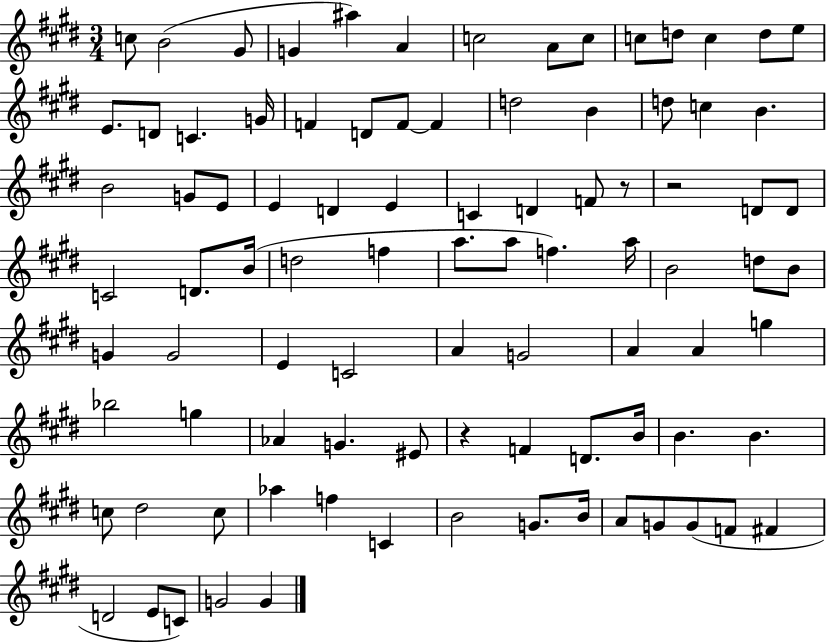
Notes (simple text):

C5/e B4/h G#4/e G4/q A#5/q A4/q C5/h A4/e C5/e C5/e D5/e C5/q D5/e E5/e E4/e. D4/e C4/q. G4/s F4/q D4/e F4/e F4/q D5/h B4/q D5/e C5/q B4/q. B4/h G4/e E4/e E4/q D4/q E4/q C4/q D4/q F4/e R/e R/h D4/e D4/e C4/h D4/e. B4/s D5/h F5/q A5/e. A5/e F5/q. A5/s B4/h D5/e B4/e G4/q G4/h E4/q C4/h A4/q G4/h A4/q A4/q G5/q Bb5/h G5/q Ab4/q G4/q. E#4/e R/q F4/q D4/e. B4/s B4/q. B4/q. C5/e D#5/h C5/e Ab5/q F5/q C4/q B4/h G4/e. B4/s A4/e G4/e G4/e F4/e F#4/q D4/h E4/e C4/e G4/h G4/q